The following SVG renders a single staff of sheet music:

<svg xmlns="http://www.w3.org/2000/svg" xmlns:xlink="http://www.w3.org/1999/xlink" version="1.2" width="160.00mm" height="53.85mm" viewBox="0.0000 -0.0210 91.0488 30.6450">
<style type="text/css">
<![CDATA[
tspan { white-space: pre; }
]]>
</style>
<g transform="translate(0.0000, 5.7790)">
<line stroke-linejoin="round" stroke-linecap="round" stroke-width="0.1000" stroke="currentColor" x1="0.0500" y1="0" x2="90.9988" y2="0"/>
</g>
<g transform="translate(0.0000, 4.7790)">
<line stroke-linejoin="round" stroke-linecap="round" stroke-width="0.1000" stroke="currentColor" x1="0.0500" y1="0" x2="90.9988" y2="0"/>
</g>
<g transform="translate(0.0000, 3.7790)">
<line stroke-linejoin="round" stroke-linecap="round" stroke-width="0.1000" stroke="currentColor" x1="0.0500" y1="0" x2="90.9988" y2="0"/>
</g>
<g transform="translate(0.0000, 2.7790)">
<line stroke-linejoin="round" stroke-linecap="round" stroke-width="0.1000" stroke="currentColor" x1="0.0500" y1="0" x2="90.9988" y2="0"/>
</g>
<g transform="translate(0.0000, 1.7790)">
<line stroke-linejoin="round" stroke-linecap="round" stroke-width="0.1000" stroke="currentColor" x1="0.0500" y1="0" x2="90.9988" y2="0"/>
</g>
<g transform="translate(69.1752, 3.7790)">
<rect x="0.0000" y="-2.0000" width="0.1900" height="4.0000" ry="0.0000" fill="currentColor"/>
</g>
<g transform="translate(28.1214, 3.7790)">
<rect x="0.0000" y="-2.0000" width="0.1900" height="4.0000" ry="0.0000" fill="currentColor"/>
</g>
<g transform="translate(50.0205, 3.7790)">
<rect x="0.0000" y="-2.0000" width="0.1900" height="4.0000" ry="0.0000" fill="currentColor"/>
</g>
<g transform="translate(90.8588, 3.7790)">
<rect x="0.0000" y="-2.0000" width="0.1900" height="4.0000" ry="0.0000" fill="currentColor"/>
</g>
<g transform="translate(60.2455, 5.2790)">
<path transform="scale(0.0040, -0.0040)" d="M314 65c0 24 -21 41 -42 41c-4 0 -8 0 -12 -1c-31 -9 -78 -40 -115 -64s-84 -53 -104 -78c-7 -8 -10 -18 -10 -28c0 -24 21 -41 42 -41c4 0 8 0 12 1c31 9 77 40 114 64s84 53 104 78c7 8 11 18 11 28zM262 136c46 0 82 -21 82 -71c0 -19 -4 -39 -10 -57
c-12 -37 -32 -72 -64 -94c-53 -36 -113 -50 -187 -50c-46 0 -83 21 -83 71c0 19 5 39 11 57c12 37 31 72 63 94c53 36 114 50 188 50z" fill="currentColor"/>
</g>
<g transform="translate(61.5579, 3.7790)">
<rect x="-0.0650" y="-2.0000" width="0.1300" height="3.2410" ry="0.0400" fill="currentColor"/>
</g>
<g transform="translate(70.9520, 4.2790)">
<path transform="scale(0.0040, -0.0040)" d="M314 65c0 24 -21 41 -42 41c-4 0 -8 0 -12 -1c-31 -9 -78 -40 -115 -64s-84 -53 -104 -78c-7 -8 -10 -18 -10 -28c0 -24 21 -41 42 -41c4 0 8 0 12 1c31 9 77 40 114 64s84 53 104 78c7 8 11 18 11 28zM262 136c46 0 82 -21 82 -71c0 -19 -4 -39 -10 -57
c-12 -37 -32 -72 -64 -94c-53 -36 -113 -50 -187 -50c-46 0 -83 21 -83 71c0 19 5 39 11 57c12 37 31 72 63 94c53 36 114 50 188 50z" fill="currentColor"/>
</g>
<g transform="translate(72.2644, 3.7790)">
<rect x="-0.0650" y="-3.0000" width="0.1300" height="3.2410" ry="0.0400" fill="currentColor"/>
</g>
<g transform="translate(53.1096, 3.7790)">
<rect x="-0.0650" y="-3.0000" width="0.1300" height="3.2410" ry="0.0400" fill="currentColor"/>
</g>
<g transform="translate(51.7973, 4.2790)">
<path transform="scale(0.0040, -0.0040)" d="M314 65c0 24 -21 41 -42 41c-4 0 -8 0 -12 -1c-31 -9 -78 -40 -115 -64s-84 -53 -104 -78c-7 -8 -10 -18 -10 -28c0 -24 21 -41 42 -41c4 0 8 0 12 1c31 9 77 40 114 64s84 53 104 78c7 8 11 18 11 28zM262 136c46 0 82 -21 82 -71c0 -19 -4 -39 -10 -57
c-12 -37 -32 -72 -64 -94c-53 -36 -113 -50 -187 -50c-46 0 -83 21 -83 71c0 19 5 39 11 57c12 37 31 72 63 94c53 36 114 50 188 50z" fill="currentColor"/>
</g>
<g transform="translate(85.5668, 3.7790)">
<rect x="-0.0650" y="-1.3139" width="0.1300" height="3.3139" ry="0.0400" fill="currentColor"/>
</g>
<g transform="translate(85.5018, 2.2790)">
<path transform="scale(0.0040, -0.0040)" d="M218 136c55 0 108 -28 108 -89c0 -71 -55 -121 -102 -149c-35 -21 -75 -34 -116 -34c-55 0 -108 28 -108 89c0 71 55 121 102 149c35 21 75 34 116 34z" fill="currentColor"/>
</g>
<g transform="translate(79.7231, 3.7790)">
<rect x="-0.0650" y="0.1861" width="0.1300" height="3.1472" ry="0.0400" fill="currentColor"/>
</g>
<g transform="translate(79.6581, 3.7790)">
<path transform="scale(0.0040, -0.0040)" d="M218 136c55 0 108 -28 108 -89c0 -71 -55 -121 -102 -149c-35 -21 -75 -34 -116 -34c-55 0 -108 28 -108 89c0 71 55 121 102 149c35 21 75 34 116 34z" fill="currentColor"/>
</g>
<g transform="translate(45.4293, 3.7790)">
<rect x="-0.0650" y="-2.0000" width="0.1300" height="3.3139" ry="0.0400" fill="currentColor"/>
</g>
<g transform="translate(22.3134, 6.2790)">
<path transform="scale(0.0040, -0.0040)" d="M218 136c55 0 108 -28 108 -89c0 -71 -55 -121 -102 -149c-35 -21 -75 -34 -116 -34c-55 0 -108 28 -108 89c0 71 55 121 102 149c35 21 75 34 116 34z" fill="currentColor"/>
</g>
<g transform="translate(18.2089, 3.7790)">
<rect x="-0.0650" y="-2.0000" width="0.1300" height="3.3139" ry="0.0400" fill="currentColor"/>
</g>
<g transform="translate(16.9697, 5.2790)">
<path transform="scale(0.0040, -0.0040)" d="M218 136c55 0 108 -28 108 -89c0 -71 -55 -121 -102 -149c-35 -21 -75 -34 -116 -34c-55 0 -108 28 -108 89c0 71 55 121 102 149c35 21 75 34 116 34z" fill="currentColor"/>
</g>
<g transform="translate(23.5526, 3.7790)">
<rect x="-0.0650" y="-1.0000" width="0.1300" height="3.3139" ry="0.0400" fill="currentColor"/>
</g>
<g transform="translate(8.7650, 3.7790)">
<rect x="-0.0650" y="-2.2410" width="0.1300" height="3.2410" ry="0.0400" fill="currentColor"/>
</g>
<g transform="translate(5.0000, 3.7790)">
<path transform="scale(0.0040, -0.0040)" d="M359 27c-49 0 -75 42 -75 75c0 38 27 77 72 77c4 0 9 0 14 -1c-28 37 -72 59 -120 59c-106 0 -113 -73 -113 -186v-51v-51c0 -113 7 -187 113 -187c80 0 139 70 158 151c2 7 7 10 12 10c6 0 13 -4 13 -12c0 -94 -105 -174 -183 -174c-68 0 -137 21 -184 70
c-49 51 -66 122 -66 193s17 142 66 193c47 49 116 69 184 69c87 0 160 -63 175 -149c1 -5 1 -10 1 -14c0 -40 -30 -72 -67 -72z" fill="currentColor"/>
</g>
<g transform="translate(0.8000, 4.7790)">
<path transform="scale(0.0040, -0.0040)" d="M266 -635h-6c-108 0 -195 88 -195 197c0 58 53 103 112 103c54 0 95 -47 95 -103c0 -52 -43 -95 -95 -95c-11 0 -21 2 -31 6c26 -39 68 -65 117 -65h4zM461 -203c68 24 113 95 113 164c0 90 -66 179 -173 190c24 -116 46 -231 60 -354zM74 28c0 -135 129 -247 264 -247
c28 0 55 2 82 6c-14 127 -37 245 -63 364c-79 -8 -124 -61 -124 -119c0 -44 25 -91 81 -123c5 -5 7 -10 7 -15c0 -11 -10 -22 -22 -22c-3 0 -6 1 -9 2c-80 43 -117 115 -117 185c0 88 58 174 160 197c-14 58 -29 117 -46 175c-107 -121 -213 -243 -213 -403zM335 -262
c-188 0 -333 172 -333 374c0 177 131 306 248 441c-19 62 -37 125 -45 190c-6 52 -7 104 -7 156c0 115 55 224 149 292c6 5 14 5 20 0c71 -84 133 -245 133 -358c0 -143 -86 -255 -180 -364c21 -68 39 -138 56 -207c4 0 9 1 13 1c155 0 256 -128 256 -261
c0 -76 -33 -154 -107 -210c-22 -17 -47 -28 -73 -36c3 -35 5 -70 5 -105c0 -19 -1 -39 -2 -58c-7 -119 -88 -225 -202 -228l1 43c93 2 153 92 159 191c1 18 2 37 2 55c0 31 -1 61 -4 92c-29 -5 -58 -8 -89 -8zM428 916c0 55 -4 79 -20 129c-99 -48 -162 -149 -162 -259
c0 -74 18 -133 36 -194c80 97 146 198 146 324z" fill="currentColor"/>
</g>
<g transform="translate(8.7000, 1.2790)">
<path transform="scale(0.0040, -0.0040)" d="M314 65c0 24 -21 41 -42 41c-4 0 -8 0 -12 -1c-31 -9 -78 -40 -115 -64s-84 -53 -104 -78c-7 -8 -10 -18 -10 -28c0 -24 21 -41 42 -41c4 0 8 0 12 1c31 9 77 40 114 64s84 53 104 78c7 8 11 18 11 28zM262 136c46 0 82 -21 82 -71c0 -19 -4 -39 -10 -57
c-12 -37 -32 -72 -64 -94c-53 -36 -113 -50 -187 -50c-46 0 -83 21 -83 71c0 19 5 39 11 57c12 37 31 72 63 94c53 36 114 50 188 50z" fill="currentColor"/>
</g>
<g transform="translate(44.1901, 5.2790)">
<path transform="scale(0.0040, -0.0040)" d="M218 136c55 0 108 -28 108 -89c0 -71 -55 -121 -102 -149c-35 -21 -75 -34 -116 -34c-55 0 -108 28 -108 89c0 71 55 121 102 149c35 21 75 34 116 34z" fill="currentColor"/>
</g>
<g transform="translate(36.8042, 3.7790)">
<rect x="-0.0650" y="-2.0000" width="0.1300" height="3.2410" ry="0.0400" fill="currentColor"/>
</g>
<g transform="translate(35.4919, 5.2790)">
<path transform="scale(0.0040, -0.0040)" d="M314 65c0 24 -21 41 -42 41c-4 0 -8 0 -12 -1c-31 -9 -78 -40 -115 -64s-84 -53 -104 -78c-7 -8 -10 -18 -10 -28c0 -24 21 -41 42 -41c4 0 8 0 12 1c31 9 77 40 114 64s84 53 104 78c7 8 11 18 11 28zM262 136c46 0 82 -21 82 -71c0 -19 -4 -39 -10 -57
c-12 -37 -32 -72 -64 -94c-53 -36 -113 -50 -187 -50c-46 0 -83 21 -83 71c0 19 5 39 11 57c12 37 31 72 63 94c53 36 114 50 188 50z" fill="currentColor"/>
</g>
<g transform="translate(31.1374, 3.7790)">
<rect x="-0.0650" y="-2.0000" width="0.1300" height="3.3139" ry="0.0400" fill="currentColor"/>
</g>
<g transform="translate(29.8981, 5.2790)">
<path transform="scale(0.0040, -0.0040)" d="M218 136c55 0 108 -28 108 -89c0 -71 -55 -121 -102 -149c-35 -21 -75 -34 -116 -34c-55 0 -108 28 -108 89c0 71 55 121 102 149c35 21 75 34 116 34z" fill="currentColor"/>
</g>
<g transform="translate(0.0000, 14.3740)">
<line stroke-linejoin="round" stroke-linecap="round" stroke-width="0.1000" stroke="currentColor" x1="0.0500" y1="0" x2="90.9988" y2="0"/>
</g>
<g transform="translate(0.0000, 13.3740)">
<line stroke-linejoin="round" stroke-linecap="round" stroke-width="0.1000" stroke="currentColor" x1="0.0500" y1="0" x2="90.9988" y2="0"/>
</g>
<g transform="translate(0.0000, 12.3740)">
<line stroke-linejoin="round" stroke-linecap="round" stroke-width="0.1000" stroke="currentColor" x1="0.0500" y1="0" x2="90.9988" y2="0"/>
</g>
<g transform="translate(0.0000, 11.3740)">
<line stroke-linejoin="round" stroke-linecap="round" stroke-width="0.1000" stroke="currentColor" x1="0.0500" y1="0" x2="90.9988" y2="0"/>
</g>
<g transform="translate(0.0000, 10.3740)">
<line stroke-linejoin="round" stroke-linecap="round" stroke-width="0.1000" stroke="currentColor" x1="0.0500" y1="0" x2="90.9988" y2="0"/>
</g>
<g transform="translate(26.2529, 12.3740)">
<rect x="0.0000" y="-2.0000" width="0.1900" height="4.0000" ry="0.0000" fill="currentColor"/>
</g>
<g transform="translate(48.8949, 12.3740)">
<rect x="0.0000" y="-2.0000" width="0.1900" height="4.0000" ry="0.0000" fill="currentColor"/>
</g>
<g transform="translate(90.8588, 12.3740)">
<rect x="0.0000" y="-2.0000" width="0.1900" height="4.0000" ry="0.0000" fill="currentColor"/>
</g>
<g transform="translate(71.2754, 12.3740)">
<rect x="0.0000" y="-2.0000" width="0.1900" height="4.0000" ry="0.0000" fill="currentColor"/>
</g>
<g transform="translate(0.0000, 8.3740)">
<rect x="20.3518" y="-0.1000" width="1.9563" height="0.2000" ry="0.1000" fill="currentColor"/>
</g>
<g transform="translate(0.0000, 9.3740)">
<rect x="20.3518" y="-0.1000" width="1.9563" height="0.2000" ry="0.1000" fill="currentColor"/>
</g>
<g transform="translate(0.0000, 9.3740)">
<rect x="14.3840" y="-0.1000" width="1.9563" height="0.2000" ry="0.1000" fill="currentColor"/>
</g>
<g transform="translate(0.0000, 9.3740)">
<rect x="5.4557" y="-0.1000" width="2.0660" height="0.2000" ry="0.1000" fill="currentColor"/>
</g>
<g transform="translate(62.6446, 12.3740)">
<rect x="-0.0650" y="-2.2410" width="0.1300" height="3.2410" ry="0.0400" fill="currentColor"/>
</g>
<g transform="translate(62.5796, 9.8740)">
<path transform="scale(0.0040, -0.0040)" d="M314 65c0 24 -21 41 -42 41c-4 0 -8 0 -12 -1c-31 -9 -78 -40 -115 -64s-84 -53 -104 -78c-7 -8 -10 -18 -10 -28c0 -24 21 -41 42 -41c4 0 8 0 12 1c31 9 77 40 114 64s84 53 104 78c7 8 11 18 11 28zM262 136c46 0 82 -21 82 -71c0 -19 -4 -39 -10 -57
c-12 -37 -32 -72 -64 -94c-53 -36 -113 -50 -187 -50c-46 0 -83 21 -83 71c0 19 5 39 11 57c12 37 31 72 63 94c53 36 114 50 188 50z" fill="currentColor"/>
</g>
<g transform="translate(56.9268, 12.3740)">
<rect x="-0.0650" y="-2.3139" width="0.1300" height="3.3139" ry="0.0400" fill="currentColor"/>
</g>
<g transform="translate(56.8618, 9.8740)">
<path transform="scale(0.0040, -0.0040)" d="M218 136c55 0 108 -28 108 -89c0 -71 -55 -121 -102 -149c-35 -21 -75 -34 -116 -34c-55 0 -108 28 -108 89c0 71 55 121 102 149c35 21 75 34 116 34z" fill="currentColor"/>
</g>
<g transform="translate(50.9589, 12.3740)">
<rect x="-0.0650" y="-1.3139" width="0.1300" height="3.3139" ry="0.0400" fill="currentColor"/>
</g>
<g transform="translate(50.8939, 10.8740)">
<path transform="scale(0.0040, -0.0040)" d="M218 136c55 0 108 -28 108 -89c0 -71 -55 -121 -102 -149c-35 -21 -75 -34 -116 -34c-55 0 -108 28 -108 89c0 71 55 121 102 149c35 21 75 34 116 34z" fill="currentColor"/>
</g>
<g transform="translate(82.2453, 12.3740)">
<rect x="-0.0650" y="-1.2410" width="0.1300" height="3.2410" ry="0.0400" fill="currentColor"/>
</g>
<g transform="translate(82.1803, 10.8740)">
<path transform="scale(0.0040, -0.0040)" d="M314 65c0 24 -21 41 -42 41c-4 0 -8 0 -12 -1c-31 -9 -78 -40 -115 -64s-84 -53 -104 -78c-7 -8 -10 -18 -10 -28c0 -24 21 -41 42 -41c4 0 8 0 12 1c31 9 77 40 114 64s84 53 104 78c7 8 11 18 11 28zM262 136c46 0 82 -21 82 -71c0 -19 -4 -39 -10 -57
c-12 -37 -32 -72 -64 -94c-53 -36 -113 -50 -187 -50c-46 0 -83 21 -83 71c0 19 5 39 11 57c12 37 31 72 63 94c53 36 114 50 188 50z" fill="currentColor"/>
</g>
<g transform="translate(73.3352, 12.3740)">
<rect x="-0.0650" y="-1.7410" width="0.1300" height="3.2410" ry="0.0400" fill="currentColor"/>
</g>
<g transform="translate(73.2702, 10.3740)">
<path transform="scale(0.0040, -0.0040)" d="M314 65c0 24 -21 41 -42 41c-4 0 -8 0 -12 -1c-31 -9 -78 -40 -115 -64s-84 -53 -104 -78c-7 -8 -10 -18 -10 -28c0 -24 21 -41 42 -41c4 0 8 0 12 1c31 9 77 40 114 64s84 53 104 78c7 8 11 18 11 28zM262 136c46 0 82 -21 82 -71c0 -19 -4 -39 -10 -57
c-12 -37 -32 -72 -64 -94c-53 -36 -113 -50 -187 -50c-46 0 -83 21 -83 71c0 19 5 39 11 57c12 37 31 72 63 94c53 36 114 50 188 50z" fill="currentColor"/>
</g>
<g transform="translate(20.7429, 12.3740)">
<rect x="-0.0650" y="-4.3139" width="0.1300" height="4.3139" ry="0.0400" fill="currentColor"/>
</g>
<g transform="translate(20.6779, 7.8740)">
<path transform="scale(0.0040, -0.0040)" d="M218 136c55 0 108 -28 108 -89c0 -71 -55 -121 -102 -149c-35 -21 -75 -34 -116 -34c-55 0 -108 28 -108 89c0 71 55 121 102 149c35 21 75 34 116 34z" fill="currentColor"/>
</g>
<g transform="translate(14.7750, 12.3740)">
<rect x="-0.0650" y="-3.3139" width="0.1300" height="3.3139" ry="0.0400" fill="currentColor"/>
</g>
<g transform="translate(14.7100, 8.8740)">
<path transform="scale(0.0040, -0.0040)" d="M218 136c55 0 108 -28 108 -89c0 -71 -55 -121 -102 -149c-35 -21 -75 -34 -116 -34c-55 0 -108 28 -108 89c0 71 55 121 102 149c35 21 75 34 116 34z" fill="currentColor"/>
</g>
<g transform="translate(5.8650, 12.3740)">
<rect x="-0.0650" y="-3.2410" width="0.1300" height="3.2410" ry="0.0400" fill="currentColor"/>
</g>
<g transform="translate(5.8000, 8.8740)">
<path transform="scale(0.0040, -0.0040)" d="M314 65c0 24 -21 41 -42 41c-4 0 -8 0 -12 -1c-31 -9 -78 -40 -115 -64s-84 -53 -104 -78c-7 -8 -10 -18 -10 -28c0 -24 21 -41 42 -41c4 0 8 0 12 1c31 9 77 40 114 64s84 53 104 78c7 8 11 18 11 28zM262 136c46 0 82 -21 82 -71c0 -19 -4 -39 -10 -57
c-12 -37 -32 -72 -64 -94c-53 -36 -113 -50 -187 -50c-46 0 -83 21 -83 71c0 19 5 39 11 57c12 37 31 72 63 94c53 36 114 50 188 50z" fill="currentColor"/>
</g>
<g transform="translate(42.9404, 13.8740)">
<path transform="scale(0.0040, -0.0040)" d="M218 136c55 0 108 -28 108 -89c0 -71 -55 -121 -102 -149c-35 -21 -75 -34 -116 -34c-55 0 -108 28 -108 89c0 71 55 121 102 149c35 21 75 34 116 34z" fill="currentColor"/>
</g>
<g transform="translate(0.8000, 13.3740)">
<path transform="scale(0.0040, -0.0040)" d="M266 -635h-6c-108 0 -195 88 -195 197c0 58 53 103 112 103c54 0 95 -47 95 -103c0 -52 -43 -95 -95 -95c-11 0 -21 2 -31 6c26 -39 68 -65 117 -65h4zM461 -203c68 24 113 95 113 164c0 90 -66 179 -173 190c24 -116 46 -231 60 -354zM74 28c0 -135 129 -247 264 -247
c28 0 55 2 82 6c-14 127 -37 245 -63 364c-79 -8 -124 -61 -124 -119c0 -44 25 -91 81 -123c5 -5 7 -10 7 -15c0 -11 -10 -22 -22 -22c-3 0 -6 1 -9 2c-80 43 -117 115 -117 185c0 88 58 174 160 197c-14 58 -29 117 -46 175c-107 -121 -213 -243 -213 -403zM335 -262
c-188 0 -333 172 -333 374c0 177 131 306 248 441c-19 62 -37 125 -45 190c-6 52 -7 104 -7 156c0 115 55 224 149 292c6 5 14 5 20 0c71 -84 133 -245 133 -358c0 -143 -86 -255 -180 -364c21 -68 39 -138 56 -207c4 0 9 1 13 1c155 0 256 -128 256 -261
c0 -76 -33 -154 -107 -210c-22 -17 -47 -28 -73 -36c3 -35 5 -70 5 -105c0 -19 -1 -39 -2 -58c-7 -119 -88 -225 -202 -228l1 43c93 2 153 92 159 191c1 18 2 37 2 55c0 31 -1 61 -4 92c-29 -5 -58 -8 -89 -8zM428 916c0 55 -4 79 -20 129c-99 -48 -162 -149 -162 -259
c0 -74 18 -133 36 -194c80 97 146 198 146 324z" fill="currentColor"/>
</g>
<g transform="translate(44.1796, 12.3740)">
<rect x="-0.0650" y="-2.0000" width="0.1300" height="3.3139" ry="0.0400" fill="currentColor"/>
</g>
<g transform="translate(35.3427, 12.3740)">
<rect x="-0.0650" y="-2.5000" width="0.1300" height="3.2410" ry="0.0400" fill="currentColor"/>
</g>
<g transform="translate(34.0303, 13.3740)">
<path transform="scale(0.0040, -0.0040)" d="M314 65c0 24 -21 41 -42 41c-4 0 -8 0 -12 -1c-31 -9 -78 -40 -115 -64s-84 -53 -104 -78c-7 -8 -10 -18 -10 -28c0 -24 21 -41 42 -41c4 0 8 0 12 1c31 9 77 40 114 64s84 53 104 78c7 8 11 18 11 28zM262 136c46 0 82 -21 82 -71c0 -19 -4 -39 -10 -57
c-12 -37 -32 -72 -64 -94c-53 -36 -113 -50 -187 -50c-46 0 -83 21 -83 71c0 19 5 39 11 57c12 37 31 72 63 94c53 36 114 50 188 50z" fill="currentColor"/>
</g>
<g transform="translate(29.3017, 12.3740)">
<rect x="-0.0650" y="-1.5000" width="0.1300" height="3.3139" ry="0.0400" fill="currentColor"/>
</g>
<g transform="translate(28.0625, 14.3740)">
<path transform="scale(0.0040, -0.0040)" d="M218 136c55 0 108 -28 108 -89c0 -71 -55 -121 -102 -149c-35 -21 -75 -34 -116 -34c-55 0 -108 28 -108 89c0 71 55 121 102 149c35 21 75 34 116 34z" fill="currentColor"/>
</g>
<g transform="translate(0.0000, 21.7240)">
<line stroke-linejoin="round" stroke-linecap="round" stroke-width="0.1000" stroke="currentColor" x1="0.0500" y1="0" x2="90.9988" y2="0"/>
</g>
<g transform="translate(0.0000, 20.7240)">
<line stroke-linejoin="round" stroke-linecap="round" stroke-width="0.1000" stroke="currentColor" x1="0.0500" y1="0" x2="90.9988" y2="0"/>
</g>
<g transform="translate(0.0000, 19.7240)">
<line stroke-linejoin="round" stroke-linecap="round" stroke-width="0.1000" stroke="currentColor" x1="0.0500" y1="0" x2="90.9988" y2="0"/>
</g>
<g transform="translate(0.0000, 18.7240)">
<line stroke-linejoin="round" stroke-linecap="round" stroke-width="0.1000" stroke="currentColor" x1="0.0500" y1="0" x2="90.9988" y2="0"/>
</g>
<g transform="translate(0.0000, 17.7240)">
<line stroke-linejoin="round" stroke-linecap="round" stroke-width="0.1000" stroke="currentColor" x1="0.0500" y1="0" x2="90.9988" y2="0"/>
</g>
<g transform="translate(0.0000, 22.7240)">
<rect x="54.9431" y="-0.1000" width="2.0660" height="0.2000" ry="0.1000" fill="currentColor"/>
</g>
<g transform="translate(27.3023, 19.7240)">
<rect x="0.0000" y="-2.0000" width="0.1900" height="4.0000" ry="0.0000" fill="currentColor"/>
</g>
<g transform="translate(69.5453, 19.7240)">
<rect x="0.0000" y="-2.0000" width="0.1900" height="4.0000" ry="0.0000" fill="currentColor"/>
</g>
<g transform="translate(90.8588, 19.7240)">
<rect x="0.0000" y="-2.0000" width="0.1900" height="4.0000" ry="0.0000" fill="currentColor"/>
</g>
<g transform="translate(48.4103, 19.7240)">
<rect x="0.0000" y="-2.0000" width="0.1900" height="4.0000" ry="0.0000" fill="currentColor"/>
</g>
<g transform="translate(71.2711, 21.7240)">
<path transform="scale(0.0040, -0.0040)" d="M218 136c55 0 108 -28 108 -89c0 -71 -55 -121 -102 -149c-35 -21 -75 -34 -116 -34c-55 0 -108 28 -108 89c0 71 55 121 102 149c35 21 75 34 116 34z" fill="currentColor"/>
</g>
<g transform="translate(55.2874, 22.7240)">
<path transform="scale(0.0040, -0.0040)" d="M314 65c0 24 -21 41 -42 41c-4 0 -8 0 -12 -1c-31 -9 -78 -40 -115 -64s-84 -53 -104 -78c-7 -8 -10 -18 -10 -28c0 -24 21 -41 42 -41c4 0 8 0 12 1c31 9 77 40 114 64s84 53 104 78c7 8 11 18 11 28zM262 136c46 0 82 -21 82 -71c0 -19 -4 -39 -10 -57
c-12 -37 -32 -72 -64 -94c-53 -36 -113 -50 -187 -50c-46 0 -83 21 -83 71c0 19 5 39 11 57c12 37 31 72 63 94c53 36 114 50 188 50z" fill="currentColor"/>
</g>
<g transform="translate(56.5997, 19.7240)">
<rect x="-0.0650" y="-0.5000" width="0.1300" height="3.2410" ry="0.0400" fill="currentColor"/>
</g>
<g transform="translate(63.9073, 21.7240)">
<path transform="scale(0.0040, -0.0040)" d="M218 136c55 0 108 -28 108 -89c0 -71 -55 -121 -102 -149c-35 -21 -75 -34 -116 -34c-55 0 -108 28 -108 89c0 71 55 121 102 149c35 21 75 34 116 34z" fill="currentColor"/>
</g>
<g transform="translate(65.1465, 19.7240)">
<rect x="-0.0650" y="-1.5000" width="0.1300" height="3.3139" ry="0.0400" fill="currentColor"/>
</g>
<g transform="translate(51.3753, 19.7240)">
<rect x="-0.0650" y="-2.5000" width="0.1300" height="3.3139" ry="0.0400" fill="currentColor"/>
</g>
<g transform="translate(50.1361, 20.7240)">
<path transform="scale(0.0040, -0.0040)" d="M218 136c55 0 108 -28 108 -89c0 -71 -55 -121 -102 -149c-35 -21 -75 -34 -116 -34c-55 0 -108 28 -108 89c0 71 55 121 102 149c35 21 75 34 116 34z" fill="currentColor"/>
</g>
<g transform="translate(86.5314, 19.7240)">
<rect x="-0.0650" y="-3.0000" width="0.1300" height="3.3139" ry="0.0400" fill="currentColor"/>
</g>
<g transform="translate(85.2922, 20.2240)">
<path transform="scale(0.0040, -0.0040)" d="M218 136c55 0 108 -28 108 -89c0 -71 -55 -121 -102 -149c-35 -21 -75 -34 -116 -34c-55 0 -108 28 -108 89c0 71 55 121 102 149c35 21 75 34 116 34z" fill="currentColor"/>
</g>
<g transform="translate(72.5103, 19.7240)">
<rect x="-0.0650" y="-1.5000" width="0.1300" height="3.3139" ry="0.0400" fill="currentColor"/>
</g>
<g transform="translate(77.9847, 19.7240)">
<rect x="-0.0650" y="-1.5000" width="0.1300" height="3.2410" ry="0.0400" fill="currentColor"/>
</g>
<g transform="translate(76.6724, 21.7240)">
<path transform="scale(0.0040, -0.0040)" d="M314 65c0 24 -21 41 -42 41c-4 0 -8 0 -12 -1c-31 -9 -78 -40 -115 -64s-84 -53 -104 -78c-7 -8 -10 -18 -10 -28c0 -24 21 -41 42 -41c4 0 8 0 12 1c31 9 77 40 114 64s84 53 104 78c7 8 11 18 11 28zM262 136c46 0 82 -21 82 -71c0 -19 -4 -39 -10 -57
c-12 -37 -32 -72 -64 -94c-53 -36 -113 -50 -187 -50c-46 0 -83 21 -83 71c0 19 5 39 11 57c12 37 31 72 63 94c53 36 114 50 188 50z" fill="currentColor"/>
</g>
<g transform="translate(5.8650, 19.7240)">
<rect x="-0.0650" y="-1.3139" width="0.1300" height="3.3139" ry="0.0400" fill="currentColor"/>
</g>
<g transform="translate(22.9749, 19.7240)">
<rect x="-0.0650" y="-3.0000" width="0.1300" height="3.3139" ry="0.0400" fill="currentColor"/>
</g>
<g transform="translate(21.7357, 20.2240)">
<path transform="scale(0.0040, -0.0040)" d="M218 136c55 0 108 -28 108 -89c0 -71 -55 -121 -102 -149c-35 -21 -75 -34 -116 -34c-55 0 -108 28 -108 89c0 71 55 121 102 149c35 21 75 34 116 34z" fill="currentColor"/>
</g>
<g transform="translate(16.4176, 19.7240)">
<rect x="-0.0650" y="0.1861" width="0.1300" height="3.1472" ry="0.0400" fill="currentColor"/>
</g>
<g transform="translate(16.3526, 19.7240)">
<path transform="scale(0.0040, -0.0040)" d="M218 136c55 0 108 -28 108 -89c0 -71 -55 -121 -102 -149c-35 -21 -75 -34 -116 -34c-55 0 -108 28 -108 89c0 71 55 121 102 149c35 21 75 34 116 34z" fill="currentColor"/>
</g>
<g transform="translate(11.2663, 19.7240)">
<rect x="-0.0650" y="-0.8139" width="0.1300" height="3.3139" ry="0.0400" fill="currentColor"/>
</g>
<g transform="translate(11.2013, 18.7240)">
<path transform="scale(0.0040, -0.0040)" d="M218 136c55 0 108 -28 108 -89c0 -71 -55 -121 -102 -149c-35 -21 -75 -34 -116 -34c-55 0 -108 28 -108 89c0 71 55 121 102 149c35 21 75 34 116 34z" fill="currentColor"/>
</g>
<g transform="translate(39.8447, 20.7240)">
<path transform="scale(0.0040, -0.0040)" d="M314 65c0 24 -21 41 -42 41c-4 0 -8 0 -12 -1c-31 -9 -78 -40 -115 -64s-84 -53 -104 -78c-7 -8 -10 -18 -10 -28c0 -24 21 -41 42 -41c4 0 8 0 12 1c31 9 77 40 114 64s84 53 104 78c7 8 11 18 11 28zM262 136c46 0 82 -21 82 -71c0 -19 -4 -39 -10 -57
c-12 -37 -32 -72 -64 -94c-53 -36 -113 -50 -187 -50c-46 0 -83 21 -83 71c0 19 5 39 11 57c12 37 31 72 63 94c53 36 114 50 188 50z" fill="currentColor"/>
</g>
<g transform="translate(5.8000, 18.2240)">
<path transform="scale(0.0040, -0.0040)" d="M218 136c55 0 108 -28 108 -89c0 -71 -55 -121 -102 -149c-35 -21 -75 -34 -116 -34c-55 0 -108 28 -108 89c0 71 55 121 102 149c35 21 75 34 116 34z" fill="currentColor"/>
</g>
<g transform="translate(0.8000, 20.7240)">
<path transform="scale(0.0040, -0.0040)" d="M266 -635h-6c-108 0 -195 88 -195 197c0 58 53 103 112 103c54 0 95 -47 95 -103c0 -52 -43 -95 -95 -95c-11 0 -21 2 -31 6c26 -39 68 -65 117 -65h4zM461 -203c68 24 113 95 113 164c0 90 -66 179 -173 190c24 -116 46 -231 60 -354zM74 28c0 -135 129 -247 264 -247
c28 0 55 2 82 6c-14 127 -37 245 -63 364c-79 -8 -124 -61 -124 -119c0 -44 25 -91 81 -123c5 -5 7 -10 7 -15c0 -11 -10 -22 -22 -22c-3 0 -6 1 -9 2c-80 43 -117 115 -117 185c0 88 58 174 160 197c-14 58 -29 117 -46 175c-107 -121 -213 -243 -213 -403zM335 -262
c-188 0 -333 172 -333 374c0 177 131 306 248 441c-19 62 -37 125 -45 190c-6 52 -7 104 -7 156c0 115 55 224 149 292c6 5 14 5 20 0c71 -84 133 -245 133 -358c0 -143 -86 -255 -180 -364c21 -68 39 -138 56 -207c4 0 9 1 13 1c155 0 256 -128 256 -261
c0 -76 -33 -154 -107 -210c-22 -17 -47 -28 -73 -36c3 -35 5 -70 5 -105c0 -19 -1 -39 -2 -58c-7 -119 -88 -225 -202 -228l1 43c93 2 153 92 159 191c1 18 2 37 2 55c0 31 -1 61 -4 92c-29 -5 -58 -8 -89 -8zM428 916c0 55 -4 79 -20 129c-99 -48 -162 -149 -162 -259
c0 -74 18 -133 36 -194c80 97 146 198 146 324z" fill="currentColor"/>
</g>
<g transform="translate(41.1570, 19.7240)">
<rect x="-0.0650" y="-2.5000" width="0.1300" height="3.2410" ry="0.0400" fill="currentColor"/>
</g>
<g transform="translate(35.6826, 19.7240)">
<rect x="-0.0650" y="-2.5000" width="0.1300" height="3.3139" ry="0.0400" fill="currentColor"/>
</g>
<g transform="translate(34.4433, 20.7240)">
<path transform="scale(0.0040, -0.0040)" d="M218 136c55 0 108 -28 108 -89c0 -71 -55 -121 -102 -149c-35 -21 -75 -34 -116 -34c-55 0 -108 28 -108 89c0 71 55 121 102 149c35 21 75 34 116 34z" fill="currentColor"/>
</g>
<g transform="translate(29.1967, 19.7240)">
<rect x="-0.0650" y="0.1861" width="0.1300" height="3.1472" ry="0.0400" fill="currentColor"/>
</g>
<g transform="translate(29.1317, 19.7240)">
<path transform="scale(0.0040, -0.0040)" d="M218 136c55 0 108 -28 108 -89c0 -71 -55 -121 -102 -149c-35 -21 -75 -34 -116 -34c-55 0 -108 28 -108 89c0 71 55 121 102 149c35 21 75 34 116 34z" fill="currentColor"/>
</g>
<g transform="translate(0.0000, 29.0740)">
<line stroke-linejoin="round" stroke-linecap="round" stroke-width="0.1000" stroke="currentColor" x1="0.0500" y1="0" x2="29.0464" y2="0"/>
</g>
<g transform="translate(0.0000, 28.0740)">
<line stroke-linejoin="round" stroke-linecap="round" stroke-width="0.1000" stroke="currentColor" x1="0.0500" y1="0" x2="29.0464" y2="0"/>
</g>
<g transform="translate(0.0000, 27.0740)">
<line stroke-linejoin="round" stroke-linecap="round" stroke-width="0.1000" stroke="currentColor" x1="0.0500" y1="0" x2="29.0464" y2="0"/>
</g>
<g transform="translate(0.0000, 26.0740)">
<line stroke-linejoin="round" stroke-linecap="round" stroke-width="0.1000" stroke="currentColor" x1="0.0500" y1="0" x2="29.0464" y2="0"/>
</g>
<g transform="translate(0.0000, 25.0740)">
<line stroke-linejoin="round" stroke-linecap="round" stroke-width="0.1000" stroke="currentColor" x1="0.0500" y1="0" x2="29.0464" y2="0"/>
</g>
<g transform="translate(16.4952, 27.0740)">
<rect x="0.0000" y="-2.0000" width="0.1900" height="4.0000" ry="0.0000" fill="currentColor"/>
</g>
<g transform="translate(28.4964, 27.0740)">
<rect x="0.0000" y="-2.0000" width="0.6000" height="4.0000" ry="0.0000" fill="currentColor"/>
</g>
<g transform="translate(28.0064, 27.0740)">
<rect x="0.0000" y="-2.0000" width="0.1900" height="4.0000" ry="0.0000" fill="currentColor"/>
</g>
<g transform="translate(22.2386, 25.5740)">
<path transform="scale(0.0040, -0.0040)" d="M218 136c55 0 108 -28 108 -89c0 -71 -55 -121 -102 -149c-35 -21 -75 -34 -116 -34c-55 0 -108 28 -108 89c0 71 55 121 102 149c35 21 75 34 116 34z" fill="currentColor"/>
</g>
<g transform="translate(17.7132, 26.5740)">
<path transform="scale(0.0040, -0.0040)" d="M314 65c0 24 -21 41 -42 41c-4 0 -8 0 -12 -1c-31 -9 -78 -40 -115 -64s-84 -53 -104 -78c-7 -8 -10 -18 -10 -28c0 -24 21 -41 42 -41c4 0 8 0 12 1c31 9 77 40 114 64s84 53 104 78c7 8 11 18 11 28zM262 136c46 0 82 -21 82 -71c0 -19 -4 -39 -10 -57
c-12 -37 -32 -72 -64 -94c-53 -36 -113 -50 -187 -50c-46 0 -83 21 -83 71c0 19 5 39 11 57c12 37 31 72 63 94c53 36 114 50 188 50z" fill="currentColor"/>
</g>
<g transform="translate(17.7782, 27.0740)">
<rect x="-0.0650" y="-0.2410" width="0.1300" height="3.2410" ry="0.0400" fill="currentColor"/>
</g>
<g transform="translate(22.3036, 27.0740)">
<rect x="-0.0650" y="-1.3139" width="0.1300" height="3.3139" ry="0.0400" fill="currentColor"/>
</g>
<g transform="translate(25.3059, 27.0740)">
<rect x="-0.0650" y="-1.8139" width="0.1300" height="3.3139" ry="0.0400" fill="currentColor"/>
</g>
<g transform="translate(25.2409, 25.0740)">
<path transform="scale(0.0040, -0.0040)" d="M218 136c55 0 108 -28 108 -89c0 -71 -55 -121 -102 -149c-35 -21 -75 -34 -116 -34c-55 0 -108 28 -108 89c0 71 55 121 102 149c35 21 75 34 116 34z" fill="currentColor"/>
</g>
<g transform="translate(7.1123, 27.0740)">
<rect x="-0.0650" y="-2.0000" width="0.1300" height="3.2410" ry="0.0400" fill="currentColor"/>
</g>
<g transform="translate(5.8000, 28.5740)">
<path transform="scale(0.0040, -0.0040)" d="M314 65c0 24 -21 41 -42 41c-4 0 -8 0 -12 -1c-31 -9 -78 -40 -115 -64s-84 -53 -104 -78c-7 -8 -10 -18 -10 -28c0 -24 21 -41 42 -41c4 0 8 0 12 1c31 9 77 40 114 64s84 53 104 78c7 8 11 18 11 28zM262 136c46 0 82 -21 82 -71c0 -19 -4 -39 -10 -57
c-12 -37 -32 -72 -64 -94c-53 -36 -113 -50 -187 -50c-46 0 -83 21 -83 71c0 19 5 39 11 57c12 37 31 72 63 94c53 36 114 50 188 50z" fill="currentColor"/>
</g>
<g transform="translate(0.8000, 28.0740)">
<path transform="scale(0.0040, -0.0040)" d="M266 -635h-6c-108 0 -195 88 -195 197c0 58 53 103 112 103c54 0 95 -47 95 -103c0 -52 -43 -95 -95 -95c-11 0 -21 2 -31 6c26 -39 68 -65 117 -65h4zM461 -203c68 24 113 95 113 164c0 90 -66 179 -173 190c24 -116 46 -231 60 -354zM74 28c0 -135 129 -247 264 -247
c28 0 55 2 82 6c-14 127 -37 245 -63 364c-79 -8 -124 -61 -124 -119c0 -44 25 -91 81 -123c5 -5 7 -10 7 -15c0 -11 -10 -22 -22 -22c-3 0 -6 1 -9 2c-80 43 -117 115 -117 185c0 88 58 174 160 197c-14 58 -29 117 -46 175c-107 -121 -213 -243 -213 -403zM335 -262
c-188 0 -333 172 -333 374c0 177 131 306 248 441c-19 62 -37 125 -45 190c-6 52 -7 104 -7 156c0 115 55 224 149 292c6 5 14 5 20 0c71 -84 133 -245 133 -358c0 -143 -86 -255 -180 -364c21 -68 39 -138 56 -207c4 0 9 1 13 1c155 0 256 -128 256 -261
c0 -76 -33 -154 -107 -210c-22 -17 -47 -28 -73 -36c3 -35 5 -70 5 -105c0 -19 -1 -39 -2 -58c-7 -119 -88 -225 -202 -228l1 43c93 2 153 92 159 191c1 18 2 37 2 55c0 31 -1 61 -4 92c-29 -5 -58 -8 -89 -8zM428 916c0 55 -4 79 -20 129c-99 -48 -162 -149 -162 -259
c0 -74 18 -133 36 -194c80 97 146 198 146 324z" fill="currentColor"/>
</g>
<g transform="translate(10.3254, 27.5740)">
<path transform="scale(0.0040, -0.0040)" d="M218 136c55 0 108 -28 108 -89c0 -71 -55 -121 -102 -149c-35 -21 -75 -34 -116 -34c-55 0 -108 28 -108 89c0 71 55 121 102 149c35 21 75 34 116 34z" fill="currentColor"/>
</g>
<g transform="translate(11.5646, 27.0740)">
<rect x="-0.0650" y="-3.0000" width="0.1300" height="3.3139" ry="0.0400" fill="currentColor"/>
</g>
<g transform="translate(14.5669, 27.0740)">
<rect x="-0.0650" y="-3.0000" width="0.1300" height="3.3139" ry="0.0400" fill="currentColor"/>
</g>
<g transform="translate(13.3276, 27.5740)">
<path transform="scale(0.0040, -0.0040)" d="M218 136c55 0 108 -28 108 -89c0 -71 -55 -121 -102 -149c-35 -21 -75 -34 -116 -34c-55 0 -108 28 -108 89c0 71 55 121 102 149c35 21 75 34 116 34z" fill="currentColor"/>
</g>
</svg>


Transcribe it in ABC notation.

X:1
T:
M:C
L:1/8
K:C
g4 F2 D2 | F2 F4 F2 | A4 F4 | A4 B2 e2 |
b4 b2 d'2 | E2 G4 F2 | e2 g2 g4 | f4 e4 |
e2 d2 B2 A2 | B2 G2 G4 | G2 C4 E2 | E2 E4 A2 |
F4 A2 A2 | c4 e2 f2 |]